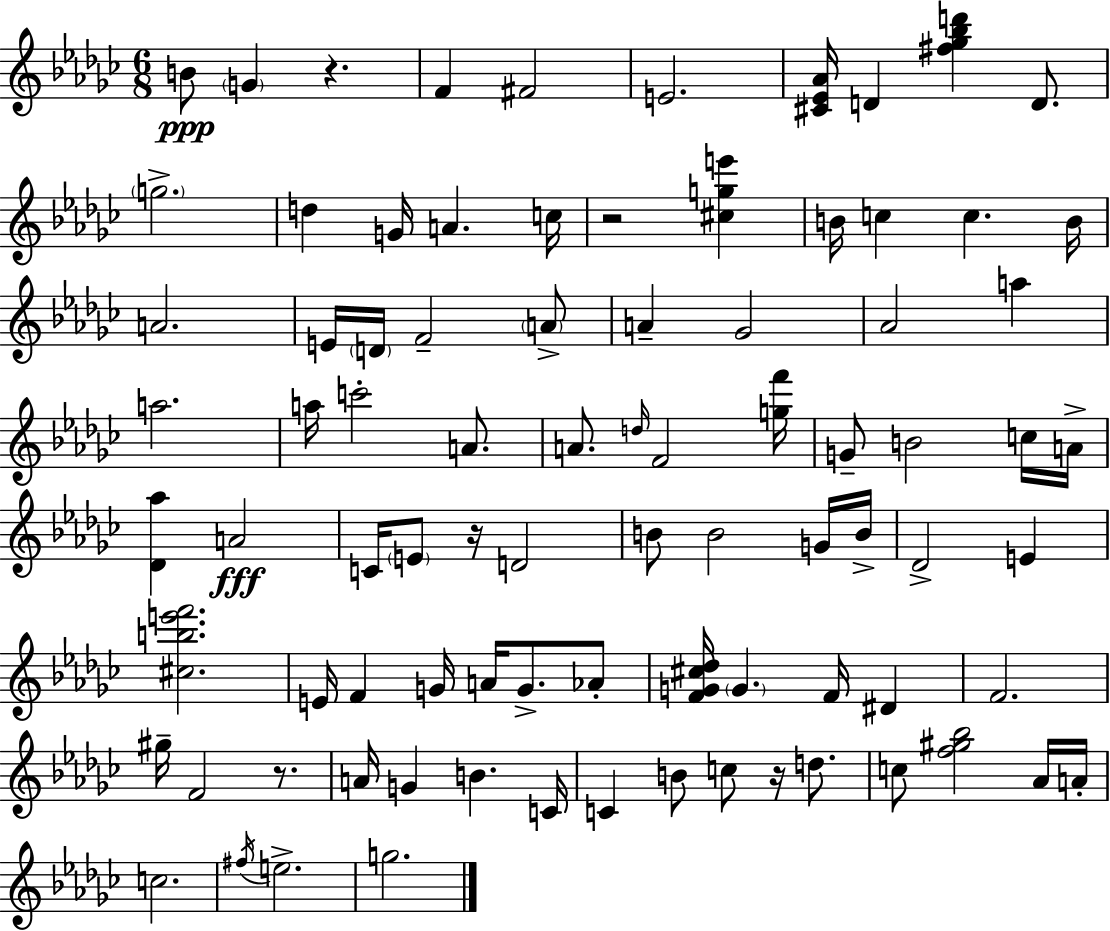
B4/e G4/q R/q. F4/q F#4/h E4/h. [C#4,Eb4,Ab4]/s D4/q [F#5,Gb5,Bb5,D6]/q D4/e. G5/h. D5/q G4/s A4/q. C5/s R/h [C#5,G5,E6]/q B4/s C5/q C5/q. B4/s A4/h. E4/s D4/s F4/h A4/e A4/q Gb4/h Ab4/h A5/q A5/h. A5/s C6/h A4/e. A4/e. {D5/s} F4/h [G5,F6]/s G4/e B4/h C5/s A4/s [Db4,Ab5]/q A4/h C4/s E4/e R/s D4/h B4/e B4/h G4/s B4/s Db4/h E4/q [C#5,B5,E6,F6]/h. E4/s F4/q G4/s A4/s G4/e. Ab4/e [F4,G4,C#5,Db5]/s G4/q. F4/s D#4/q F4/h. G#5/s F4/h R/e. A4/s G4/q B4/q. C4/s C4/q B4/e C5/e R/s D5/e. C5/e [F5,G#5,Bb5]/h Ab4/s A4/s C5/h. {F#5/s} E5/h. G5/h.